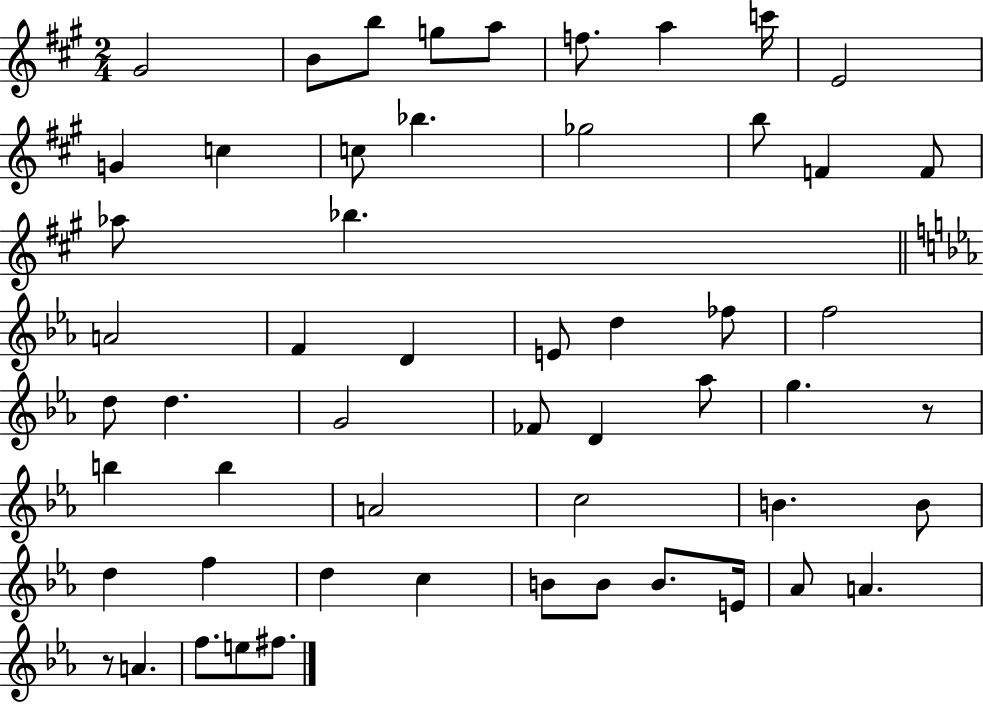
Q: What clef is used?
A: treble